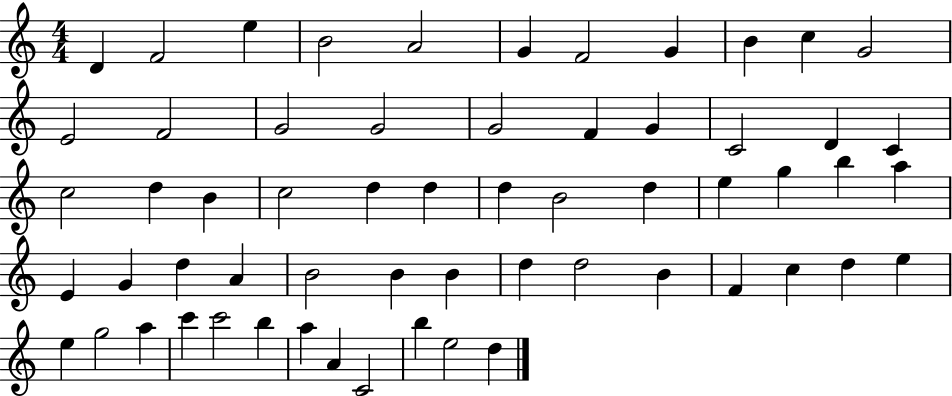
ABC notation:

X:1
T:
M:4/4
L:1/8
K:C
D2 F4 e2 | B4 A4 | G2 F4 G2 | B2 c2 G4 |
E4 F4 | G4 G4 | G4 F2 G2 | C4 D2 C2 |
c4 d2 B2 | c4 d2 d2 | d2 B4 d2 | e2 g2 b2 a2 |
E2 G2 d2 A2 | B4 B2 B2 | d2 d4 B2 | F2 c2 d2 e2 |
e2 g4 a2 | c'2 c'4 b2 | a2 A2 C4 | b2 e4 d2 |]